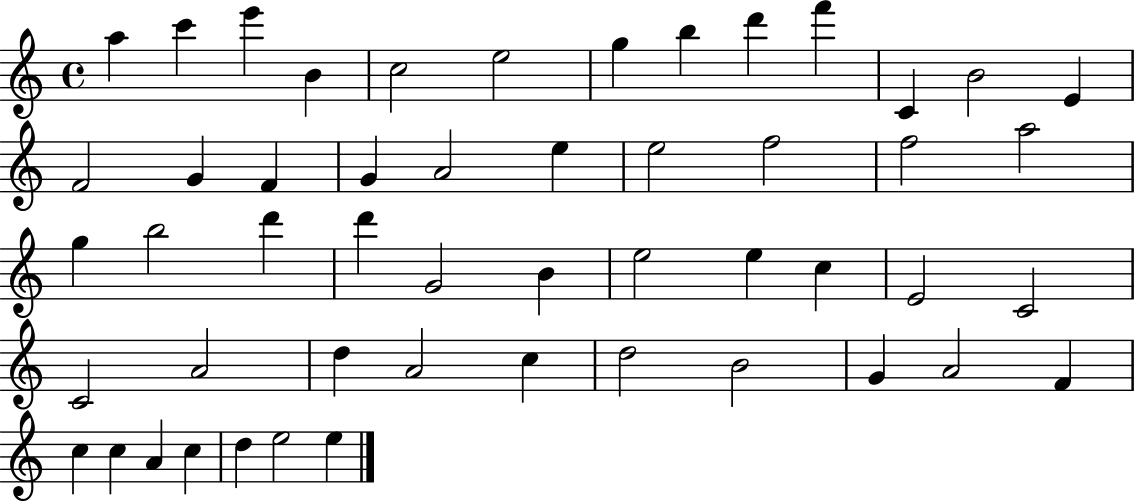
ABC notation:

X:1
T:
M:C
L:1/8
K:C
a2 c'2 e'2 B2 | c4 e4 | g2 b2 d'2 f'2 | C2 B4 E2 |
F4 G2 F2 | G2 A4 e2 | e4 f4 | f4 a4 |
g2 b4 d'2 | d'2 G4 B2 | e4 e2 c2 | E4 C4 |
C4 A4 | d2 A4 c2 | d4 B4 | G2 A4 F2 |
c2 c2 A2 c2 | d2 e4 e2 |]